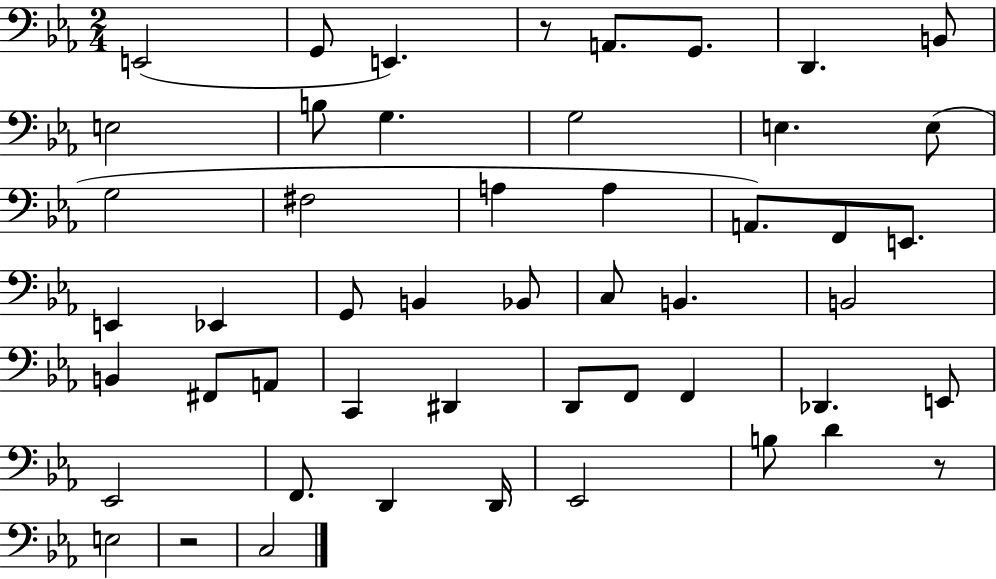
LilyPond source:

{
  \clef bass
  \numericTimeSignature
  \time 2/4
  \key ees \major
  e,2( | g,8 e,4.) | r8 a,8. g,8. | d,4. b,8 | \break e2 | b8 g4. | g2 | e4. e8( | \break g2 | fis2 | a4 a4 | a,8.) f,8 e,8. | \break e,4 ees,4 | g,8 b,4 bes,8 | c8 b,4. | b,2 | \break b,4 fis,8 a,8 | c,4 dis,4 | d,8 f,8 f,4 | des,4. e,8 | \break ees,2 | f,8. d,4 d,16 | ees,2 | b8 d'4 r8 | \break e2 | r2 | c2 | \bar "|."
}